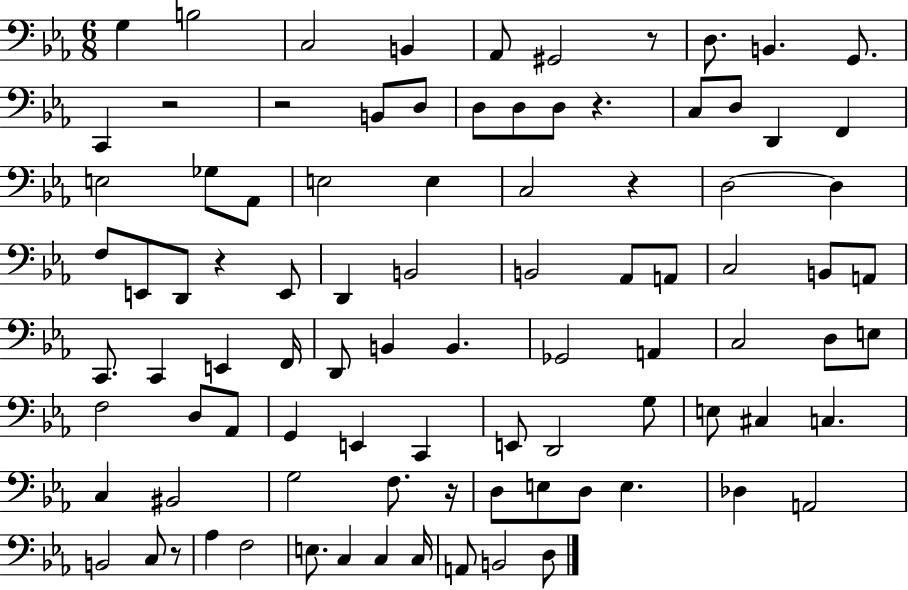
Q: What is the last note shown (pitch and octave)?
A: D3